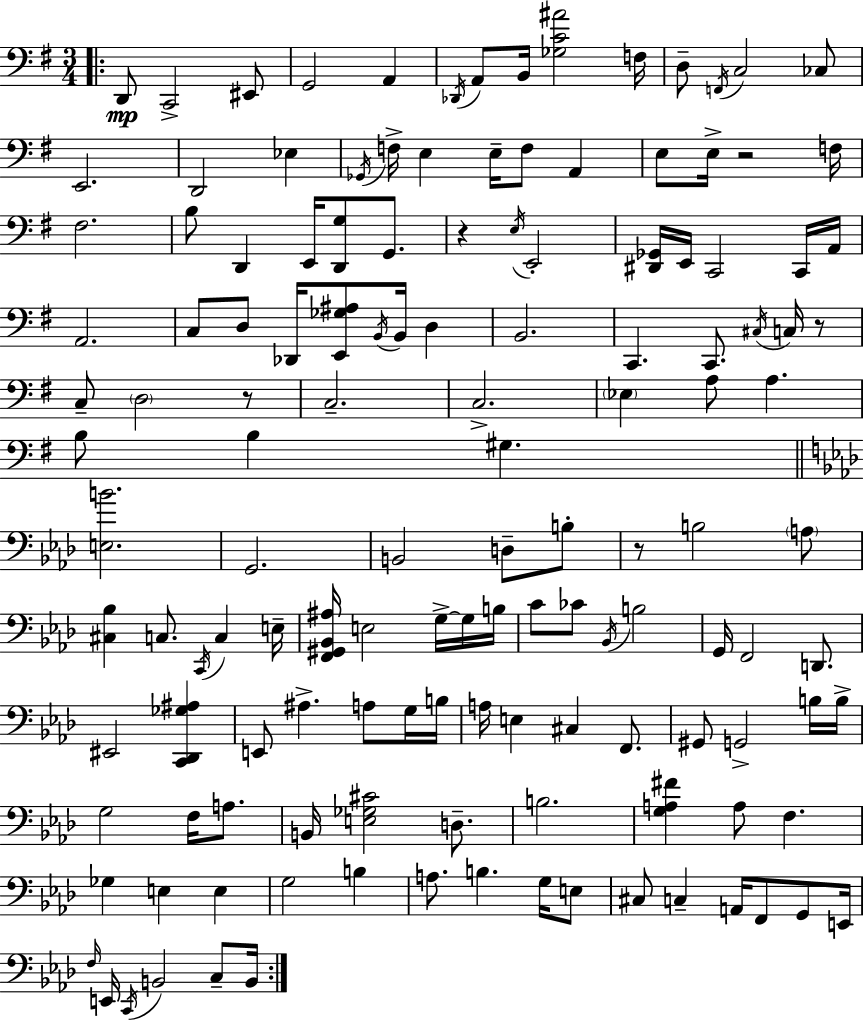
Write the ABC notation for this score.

X:1
T:
M:3/4
L:1/8
K:G clef=bass
|: !mp!D,, !accent!C,,4 ^E,, | G,,4 A,,2 | {/_D,,/2} A,, B,,/2 [_G,C^A]4 =F,/2 | !tenuto!D, {/=F,,/2} C,4 _C, |
E,,6 | D,,4 _E,2 | {/_G,,/2} !accent!=F,/2 E,2 !tenuto!E,/2 =F, A,,2 | E, !accent!E,/2 z4 =F,/2 |
F,6 | B, D,,2 E,,/2 [D,,G,] G,,3/2 | z2 {/E,/2} .E,,4 | [^D,,_G,,]/2 E,,/2 C,,4 C,,/2 A,,/2 |
A,,6 | C, D, _D,,/2 [E,,_G,^A,] {/B,,/2} B,,/2 =D,2 | B,,6 | C,,3 C,,3/2 {/^C,/2} =C,/2 z |
!tenuto!C, D,4 z | !tenuto!C,6 | !accent!C,6 | _E,2 A, A,3 |
B, B,2 ^G,3 ||
K:Fm clef=bass
[=E,=B]6 | G,,6 | =B,,4 !tenuto!=D, .=B, | z =B,4 =A, |
[^C,B,]2 =C,3/2 {/=C,,/2} =C,2 !tenuto!=E,/2 | [F,,^G,,B,,^A,]/2 =E,4 !accent!=G,/2- =G,/2 =B,/2 | C _C {/B,,/2} =B,4 | G,,/2 F,,4 =D,,3/2 |
^E,,4 [C,,D,,_G,^A,]2 | =E,, !accent!^A,3 =A, G,/2 =B,/2 | =A,/2 =E,2 ^C,2 F,,3/2 | ^G,, !accent!=G,,4 =B,/2 !accent!=B,/2 |
G,4 F,/2 =A,3/2 | =B,,/2 [=E,_G,^C]4 !tenuto!=D,3/2 | =B,6 | [G,=A,^F]2 =A, =F,3 |
_G,2 =E,2 =E,2 | G,4 =B,2 | =A,3/2 =B,3 G,/2 =E, | ^C, !tenuto!=C,2 =A,,/2 F,, G,, =E,,/2 |
{F,/2} =E,,/2 {/C,,/2} =B,,4 !tenuto!C, =B,,/2 :|